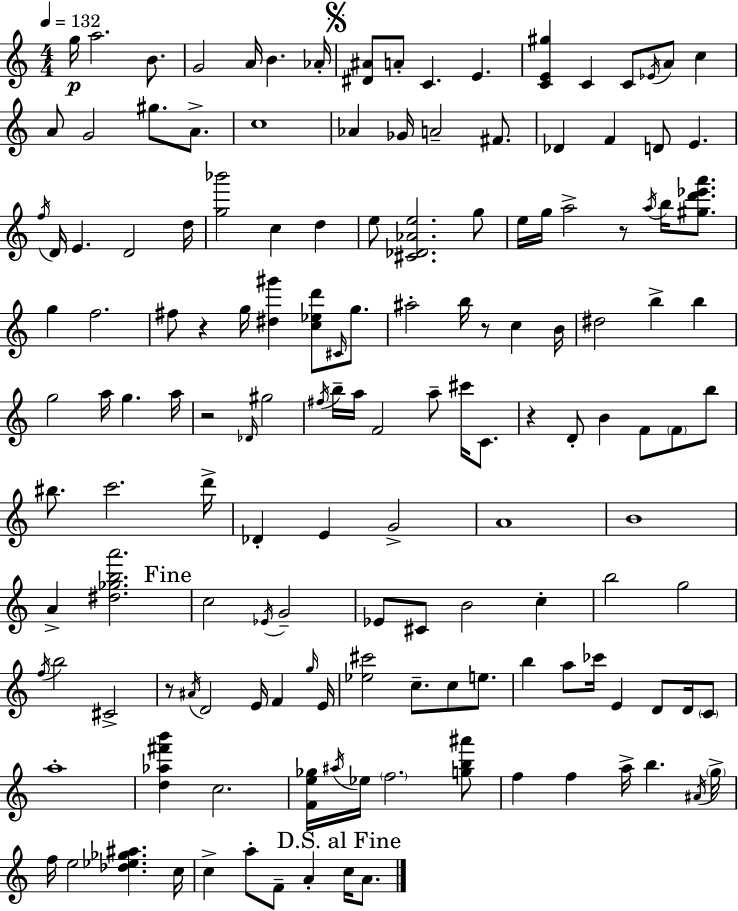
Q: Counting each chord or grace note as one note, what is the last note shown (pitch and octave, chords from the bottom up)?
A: A4